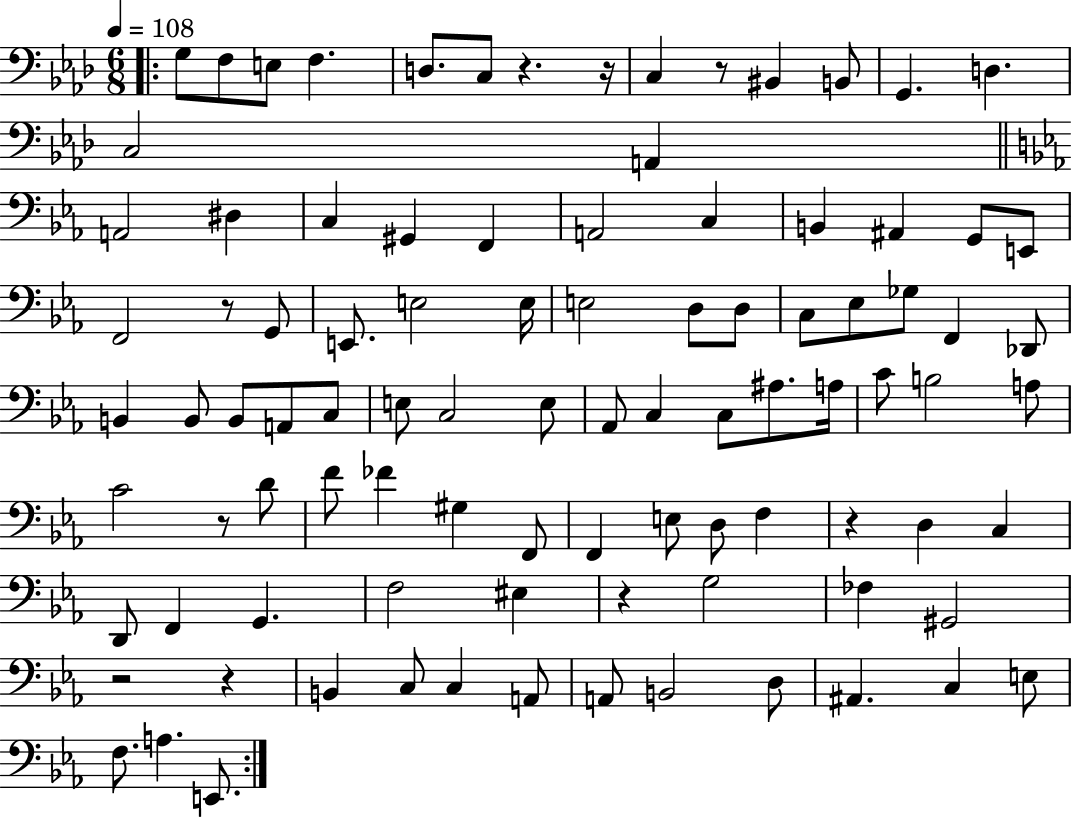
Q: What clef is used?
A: bass